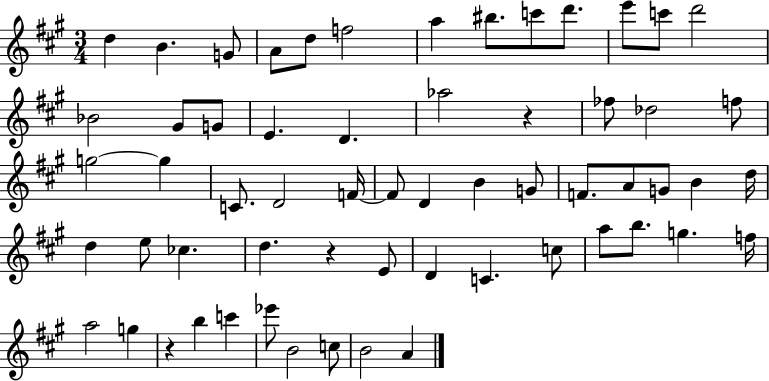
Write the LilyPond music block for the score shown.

{
  \clef treble
  \numericTimeSignature
  \time 3/4
  \key a \major
  d''4 b'4. g'8 | a'8 d''8 f''2 | a''4 bis''8. c'''8 d'''8. | e'''8 c'''8 d'''2 | \break bes'2 gis'8 g'8 | e'4. d'4. | aes''2 r4 | fes''8 des''2 f''8 | \break g''2~ g''4 | c'8. d'2 f'16~ | f'8 d'4 b'4 g'8 | f'8. a'8 g'8 b'4 d''16 | \break d''4 e''8 ces''4. | d''4. r4 e'8 | d'4 c'4. c''8 | a''8 b''8. g''4. f''16 | \break a''2 g''4 | r4 b''4 c'''4 | ees'''8 b'2 c''8 | b'2 a'4 | \break \bar "|."
}